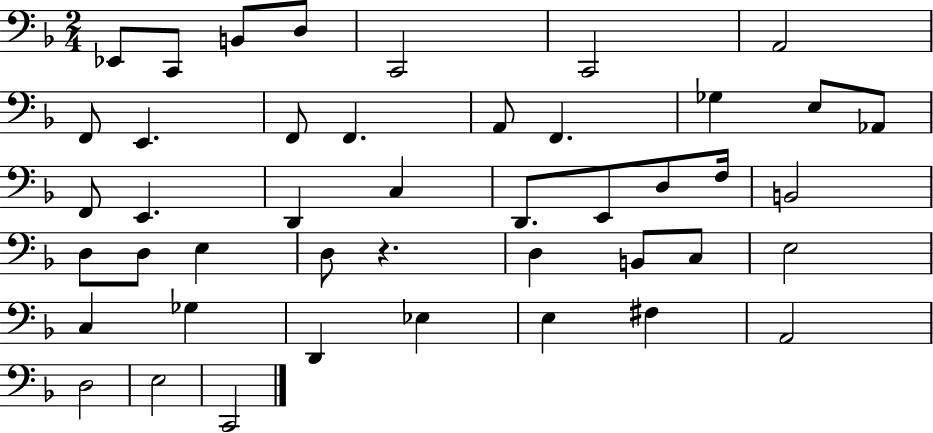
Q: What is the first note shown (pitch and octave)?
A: Eb2